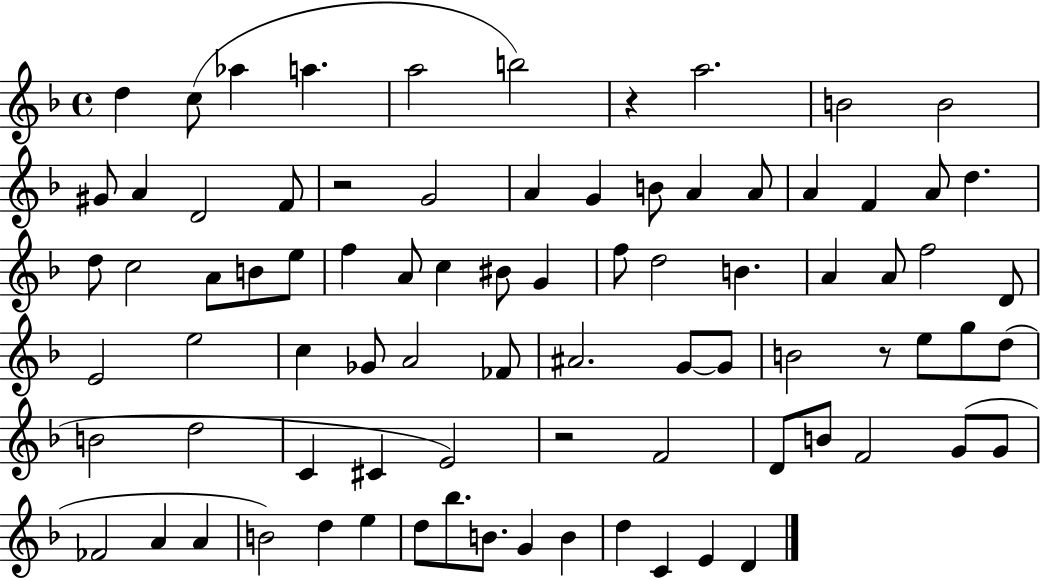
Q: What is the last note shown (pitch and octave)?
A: D4